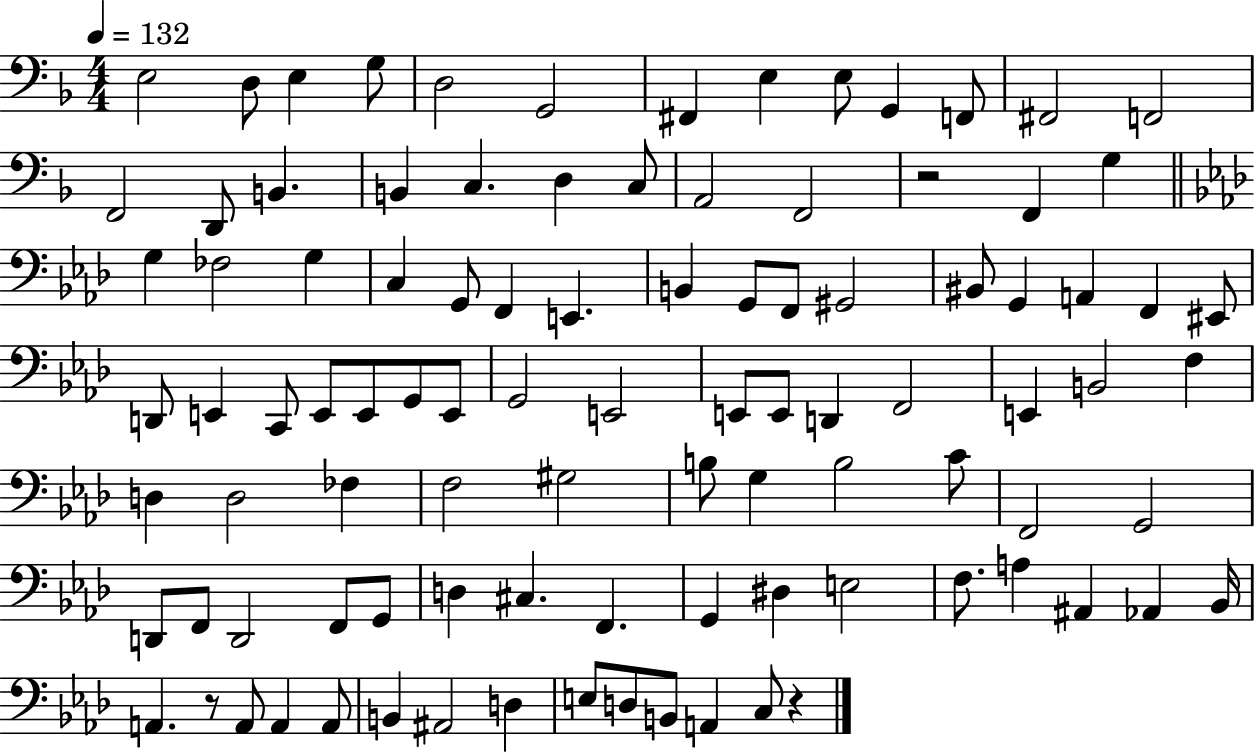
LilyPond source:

{
  \clef bass
  \numericTimeSignature
  \time 4/4
  \key f \major
  \tempo 4 = 132
  e2 d8 e4 g8 | d2 g,2 | fis,4 e4 e8 g,4 f,8 | fis,2 f,2 | \break f,2 d,8 b,4. | b,4 c4. d4 c8 | a,2 f,2 | r2 f,4 g4 | \break \bar "||" \break \key aes \major g4 fes2 g4 | c4 g,8 f,4 e,4. | b,4 g,8 f,8 gis,2 | bis,8 g,4 a,4 f,4 eis,8 | \break d,8 e,4 c,8 e,8 e,8 g,8 e,8 | g,2 e,2 | e,8 e,8 d,4 f,2 | e,4 b,2 f4 | \break d4 d2 fes4 | f2 gis2 | b8 g4 b2 c'8 | f,2 g,2 | \break d,8 f,8 d,2 f,8 g,8 | d4 cis4. f,4. | g,4 dis4 e2 | f8. a4 ais,4 aes,4 bes,16 | \break a,4. r8 a,8 a,4 a,8 | b,4 ais,2 d4 | e8 d8 b,8 a,4 c8 r4 | \bar "|."
}